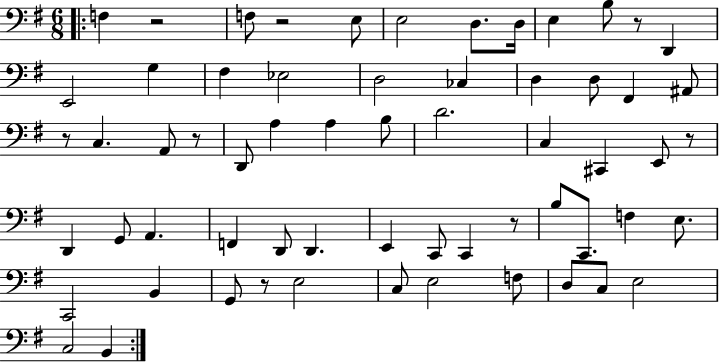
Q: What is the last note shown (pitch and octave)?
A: B2